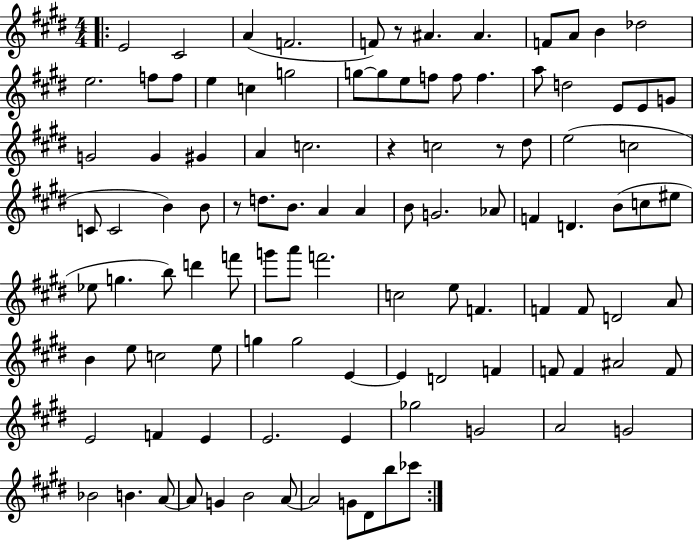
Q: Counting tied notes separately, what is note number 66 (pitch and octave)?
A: F4